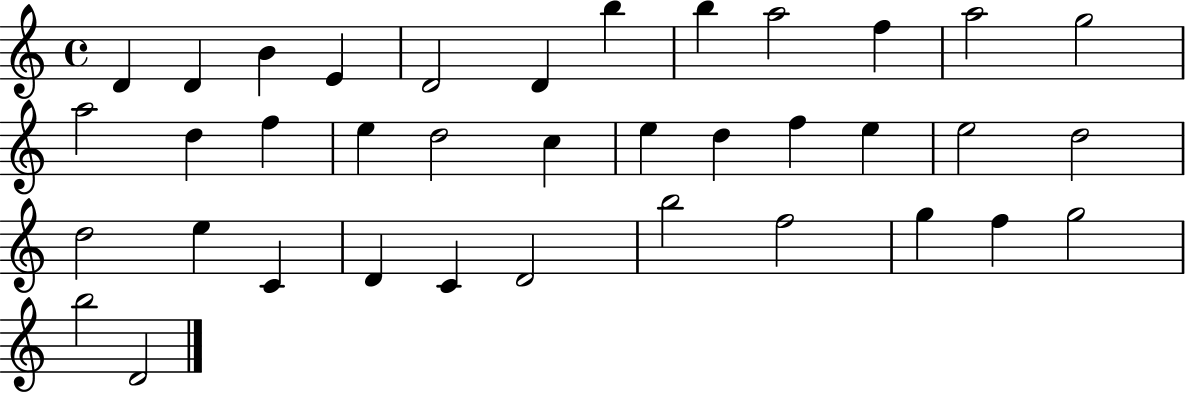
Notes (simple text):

D4/q D4/q B4/q E4/q D4/h D4/q B5/q B5/q A5/h F5/q A5/h G5/h A5/h D5/q F5/q E5/q D5/h C5/q E5/q D5/q F5/q E5/q E5/h D5/h D5/h E5/q C4/q D4/q C4/q D4/h B5/h F5/h G5/q F5/q G5/h B5/h D4/h